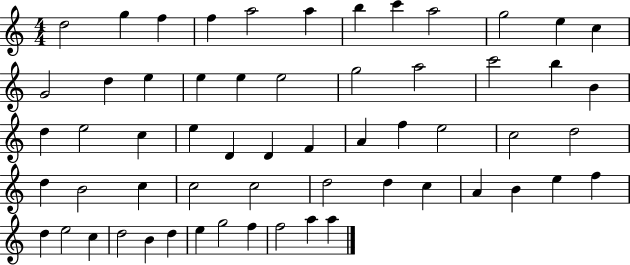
D5/h G5/q F5/q F5/q A5/h A5/q B5/q C6/q A5/h G5/h E5/q C5/q G4/h D5/q E5/q E5/q E5/q E5/h G5/h A5/h C6/h B5/q B4/q D5/q E5/h C5/q E5/q D4/q D4/q F4/q A4/q F5/q E5/h C5/h D5/h D5/q B4/h C5/q C5/h C5/h D5/h D5/q C5/q A4/q B4/q E5/q F5/q D5/q E5/h C5/q D5/h B4/q D5/q E5/q G5/h F5/q F5/h A5/q A5/q